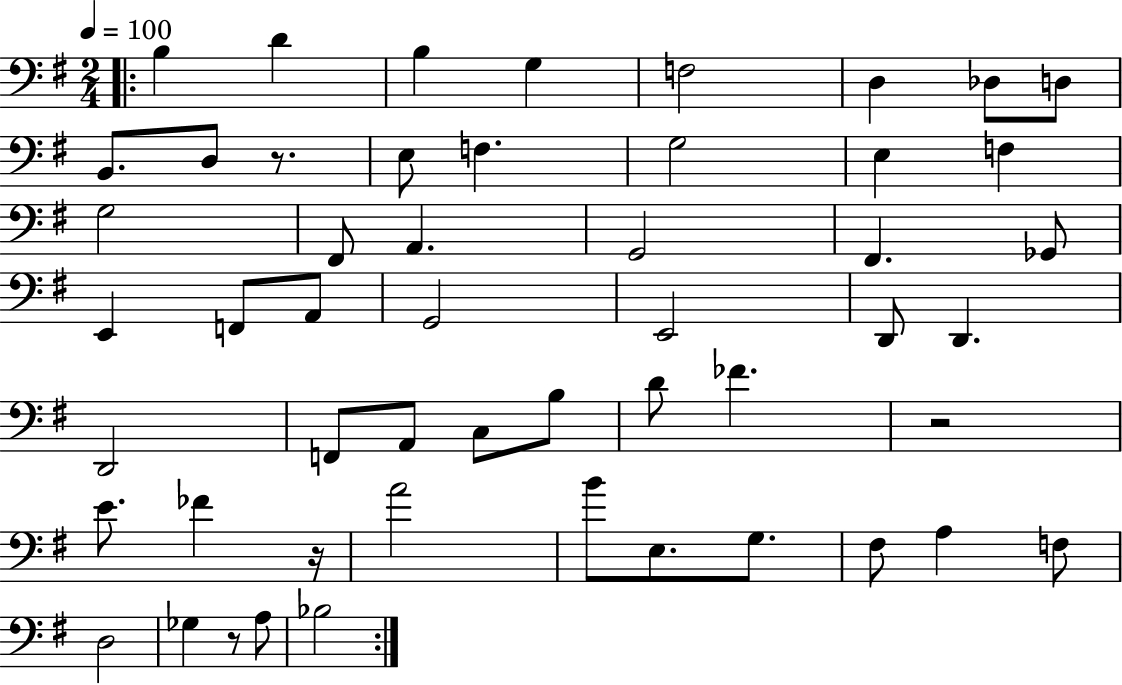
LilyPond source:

{
  \clef bass
  \numericTimeSignature
  \time 2/4
  \key g \major
  \tempo 4 = 100
  \repeat volta 2 { \bar ".|:" b4 d'4 | b4 g4 | f2 | d4 des8 d8 | \break b,8. d8 r8. | e8 f4. | g2 | e4 f4 | \break g2 | fis,8 a,4. | g,2 | fis,4. ges,8 | \break e,4 f,8 a,8 | g,2 | e,2 | d,8 d,4. | \break d,2 | f,8 a,8 c8 b8 | d'8 fes'4. | r2 | \break e'8. fes'4 r16 | a'2 | b'8 e8. g8. | fis8 a4 f8 | \break d2 | ges4 r8 a8 | bes2 | }
}